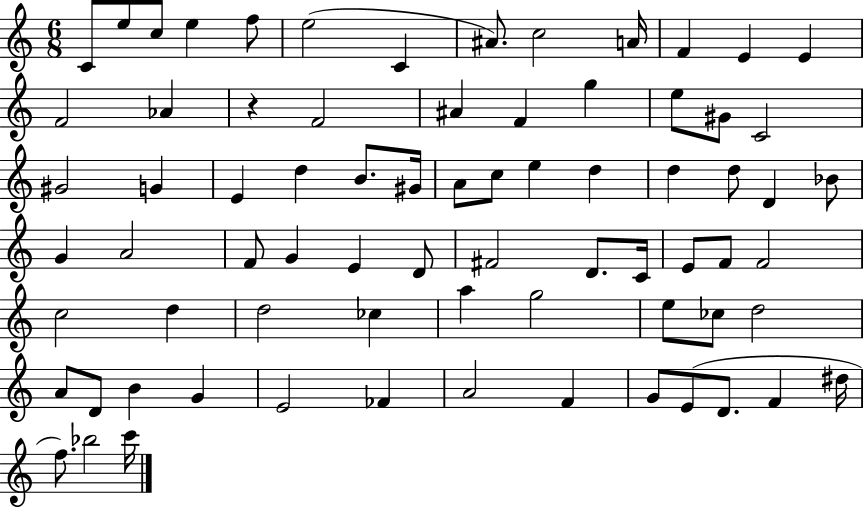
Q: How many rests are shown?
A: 1